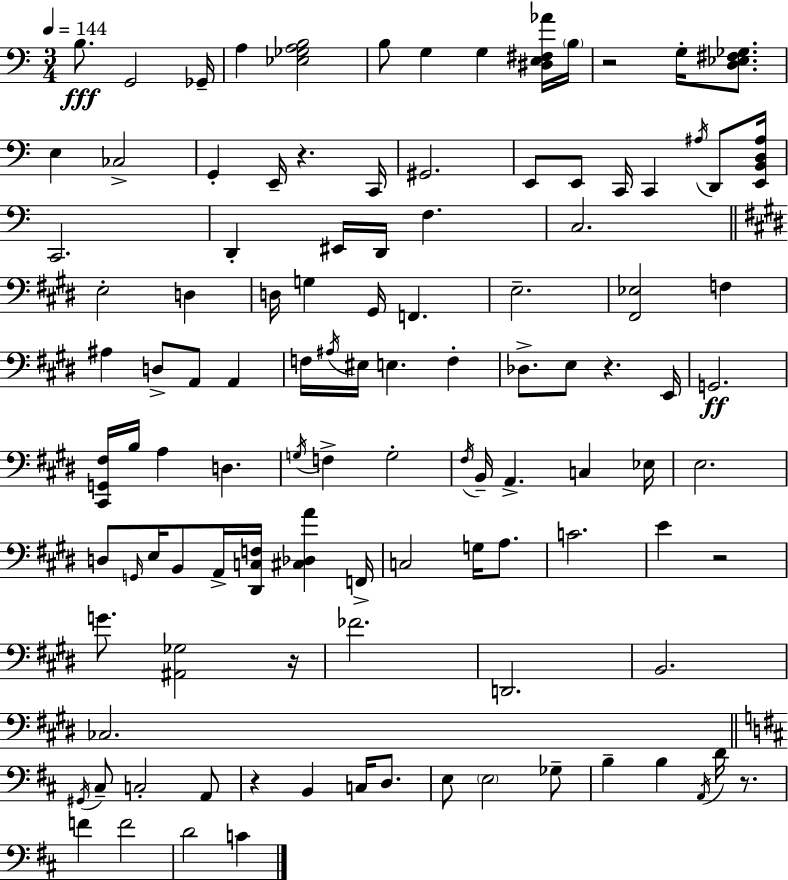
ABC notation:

X:1
T:
M:3/4
L:1/8
Q:1/4=144
K:C clef=bass
!fff!B,3/2 G,,4 !tenuto!_G,,/2 | A,2 [_E,_G,A,B,]4 | B, G,2 G,2 [^D,E,^F,_A]/2 B,/2 | z4 .G,/2 [D,_E,^F,_G,]3/2 |
E,2 !accent!_C,4 | .G,,2 !tenuto!E,,/2 z3 C,,/2 | ^G,,6 | E,, E,, C,,/2 C,,2 {/^A,/2} D,, [E,,B,,D,^A,]/2 |
C,,6 | .D,,2 ^E,,/2 D,,/2 F,3 | C,6 ||
K:E clef=bass
.E,4 =D,2 | =D,/2 =G,2 ^G,,/2 =F,,3 | !tenuto!E,6 | [F,,_E,]4 =F,2 |
^A,2 !accent!=D, =A,, =A,,2 | =F,/2 {/^A,/2} ^E,/2 =E,3 .=F,2 | !accent!_D,3/2 E, z3 E,,/2 | !ff!=G,,6 |
[C,,=G,,F,]/2 B,/2 A,2 =D,3 | {/=G,/2} !accent!=F,2 .=G,4 | {/F,/2} !tenuto!B,,/2 !accent!A,,3 =C,2 _E,/2 | E,6 |
=D, {=G,,/2} E,/2 B,, !accent!A,,/2 [^D,,=C,=F,]/2 [^C,_D,A]2 !accent!=F,,/2 | =C,4 =G,/2 A,3/2 | =C6 | E2 z4 |
=G3/2 [^A,,_G,]4 z/2 | _F6 | =D,,6 | B,,6 |
_C,6 ||
K:D clef=bass
{/^G,,/2} !tenuto!C, .=C,4 A,, | z2 B,,2 =C,/2 D,3/2 | E, E,4 !tenuto!_G, | !tenuto!B,2 B,2 {/A,,/2} D/2 z3/2 |
=F2 =F4 | D4 =C2 |]